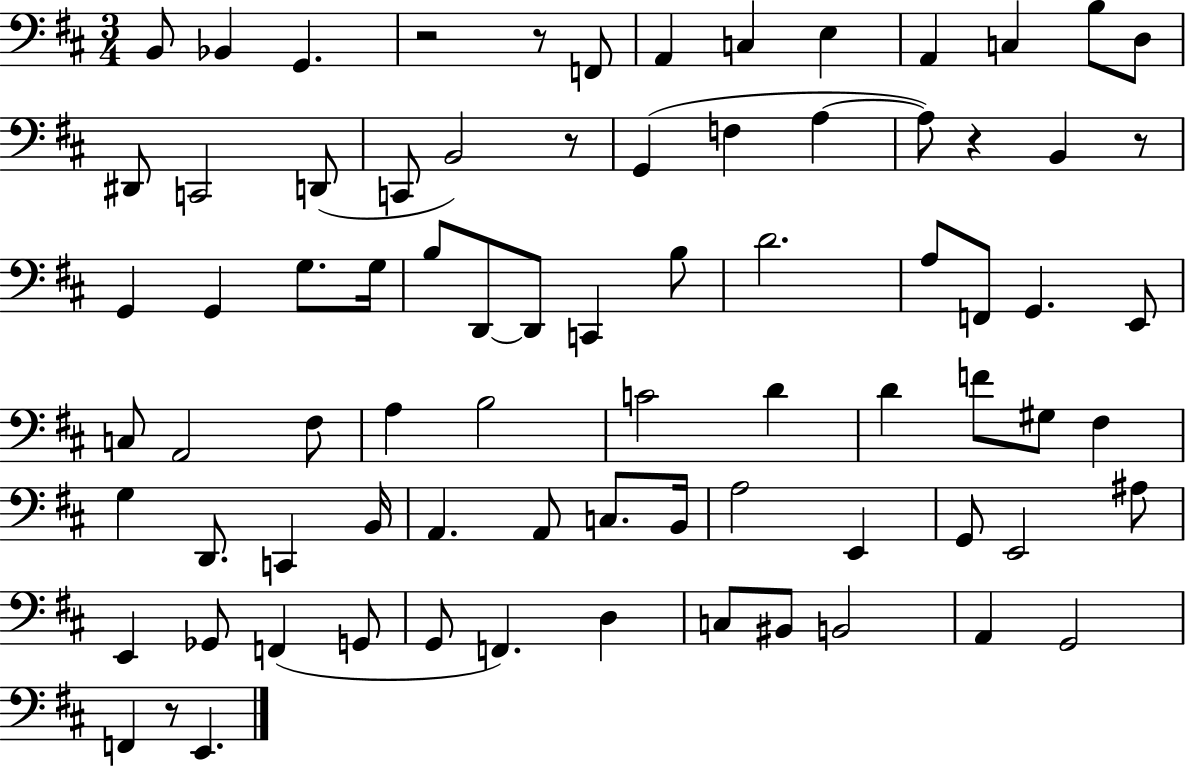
X:1
T:
M:3/4
L:1/8
K:D clef=bass
B,, _B,,2 G,,3 | z4 z =F,, | A,,2 =C,2 E,2 | A,,2 =C,2 B, D, |
^D,, =C,,4 (=D,, | =C,, B,,4) z | (G,,2 =F,2 A,2- | A,) z2 B,,2 z |
G,,2 G,,2 G,3/2 G,/2 | B, D,,- D,, =C,,2 B, | D6 | A, =F,, G,,3 E,, |
=C, A,,4 F, | A,2 B,4 | =C4 D2 | D2 =F ^G, ^F,2 |
G,2 D,,3/2 =C,,2 B,,/2 | A,,3 A,, =C,3/2 B,,/2 | A,4 E,,2 | G,, E,,4 ^A, |
E,,2 _G,, (=F,,2 =G,, | G,, =F,,3) D,2 | =C, ^B,, =B,,4 | A,,2 G,,4 |
=F,,2 z E,,3 |]